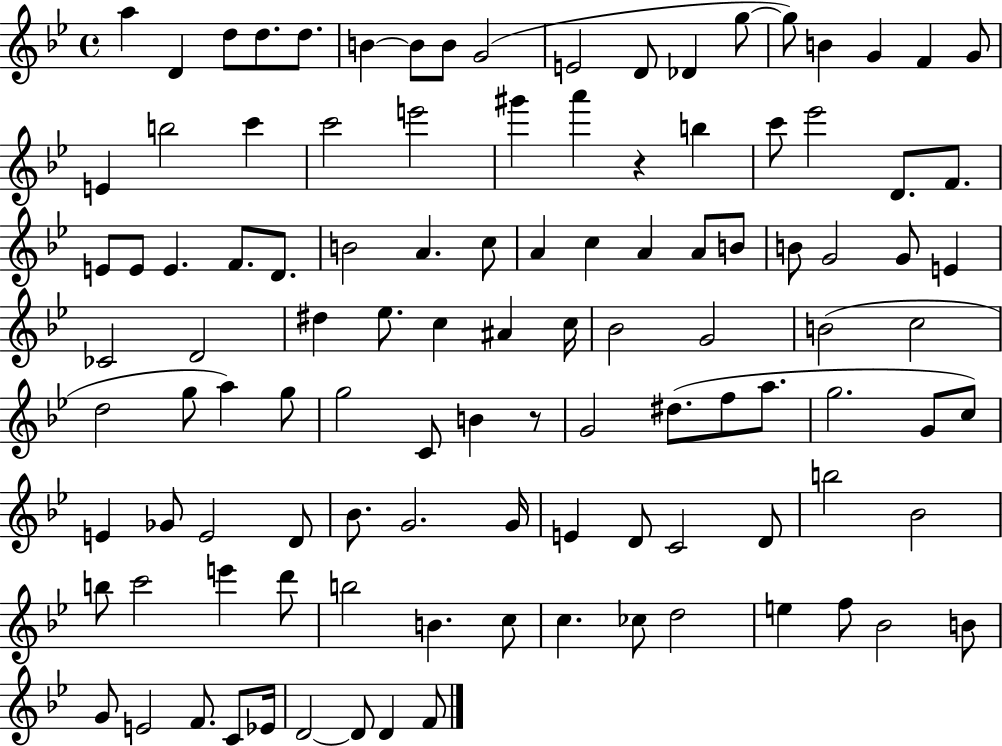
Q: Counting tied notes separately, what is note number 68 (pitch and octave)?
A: F5